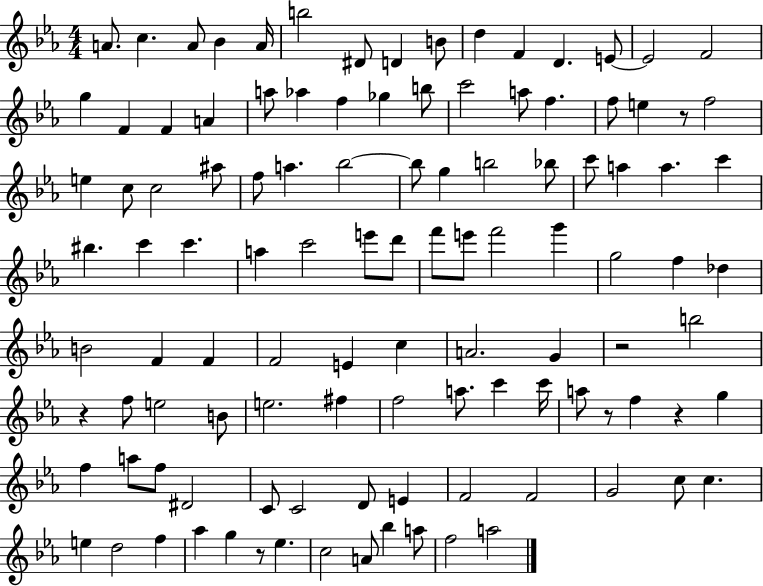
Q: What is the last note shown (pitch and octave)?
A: A5